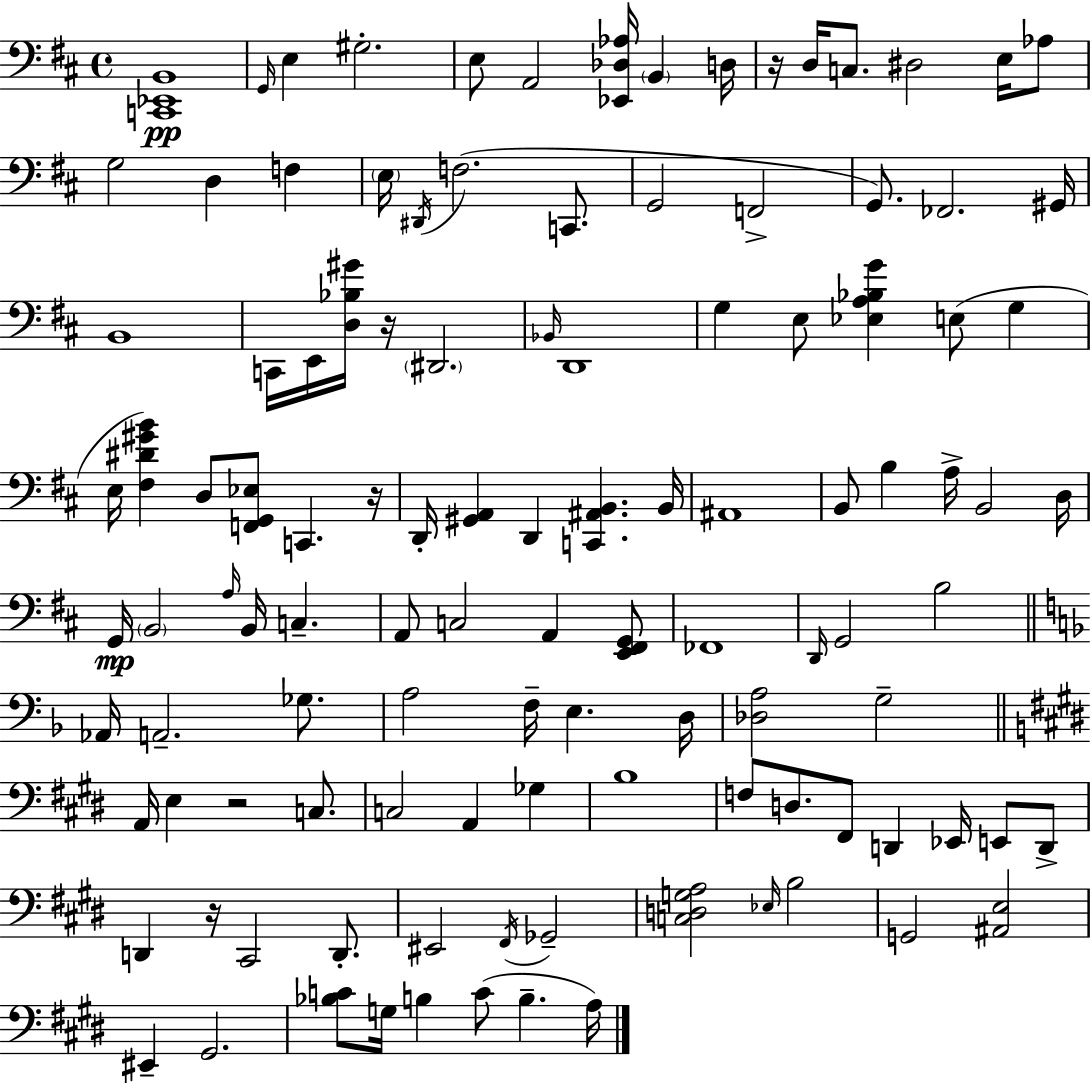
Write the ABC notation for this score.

X:1
T:
M:C
L:1/8
K:D clef=bass
!pp![=C,,_E,,B,,]8 | {G,,/2} E,2 .^G,6 | E, A,,4 [_E,,_D,_A,]/2 B,,2 =D,/2 | z/2 D,/2 =C,3/2 ^D,4 E,/2 _A, |
G,4 D,2 =F,2 | E,/2 {/^D,,/2} (=F,6 =C,,3/2 | G,,4 !accent!=F,,4 | G,,3/2) _F,,6 ^G,,/2 |
B,,8 | =C,,/2 E,,/2 [D,_B,^G]/2 z/2 ^D,,6 | {_B,,/2} D,,8 | G,2 E, [_E,A,_B,G]2 (=E, G,2 |
E,/2 [F,^D^GB]2) =D, [=F,,=G,,_E,] =C,,3 z/2 | .D,,/2 [^G,,A,,]2 D,,2 [=C,,^A,,B,,]3 B,,/2 | ^A,,8 | B,, B,2 !accent!A,/2 B,,4 D,/2 |
!mp!G,,/2 B,,4 {A,/2} B,,/2 !tenuto!=C,3 | A,, =C,4 A,,2 [E,,F,,G,,] | _F,,8 | {D,,/2} G,,4 B,4 ||
K:F clef=bass
_A,,/2 !tenuto!=A,,6 _G,3/2 | A,4 !tenuto!F,/2 E,3 D,/2 | [_D,A,]4 !tenuto!G,4 ||
K:E clef=bass
A,,/2 E,2 z4 =C,3/2 | =C,4 A,,2 _G,2 | B,8 | =F, =D,3/2 ^F,, =D,,2 _E,,/2 =E,, !accent!=D,, |
=D,,2 z/2 C,,4 .=D,,3/2 | ^E,,4 {/F,,/2} !tenuto!_G,,4 | [=C,=D,=G,A,]4 {_E,/2} B,4 | =G,,4 [^A,,E,]4 |
!tenuto!^E,,2 G,,6 | [_B,=C] =G,/2 =B,2 (=C !tenuto!=B,3 A,/2) |]